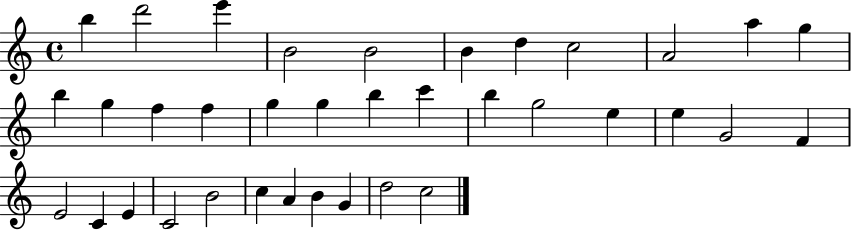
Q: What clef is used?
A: treble